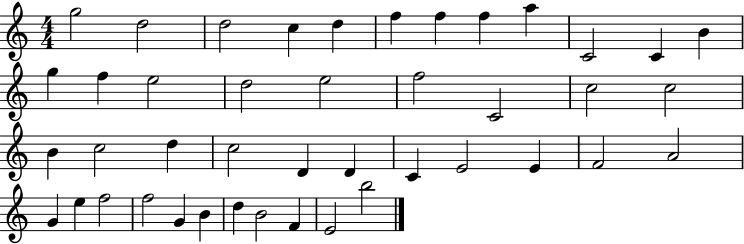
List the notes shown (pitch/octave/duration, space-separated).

G5/h D5/h D5/h C5/q D5/q F5/q F5/q F5/q A5/q C4/h C4/q B4/q G5/q F5/q E5/h D5/h E5/h F5/h C4/h C5/h C5/h B4/q C5/h D5/q C5/h D4/q D4/q C4/q E4/h E4/q F4/h A4/h G4/q E5/q F5/h F5/h G4/q B4/q D5/q B4/h F4/q E4/h B5/h